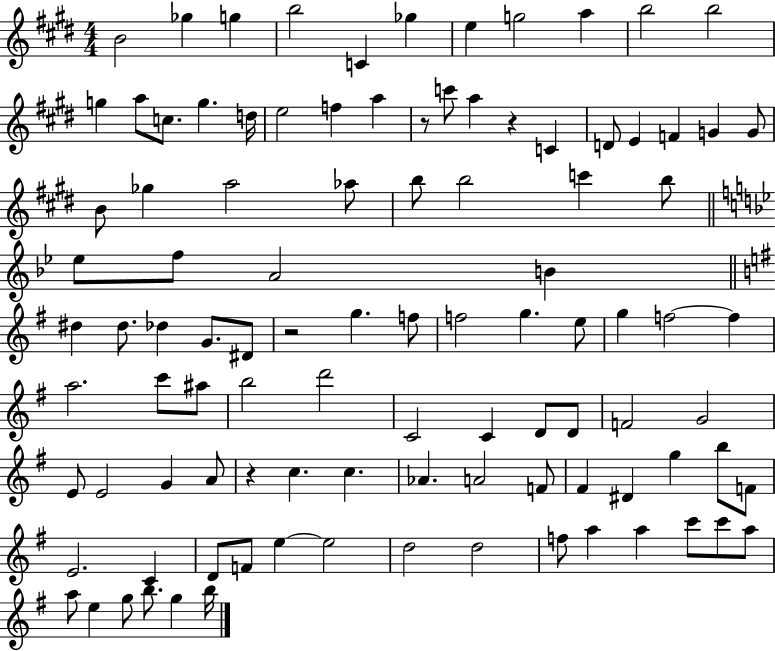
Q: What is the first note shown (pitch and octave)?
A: B4